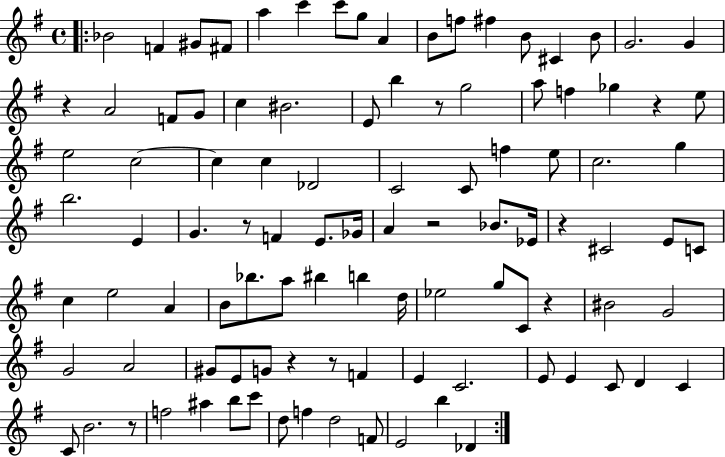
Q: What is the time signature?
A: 4/4